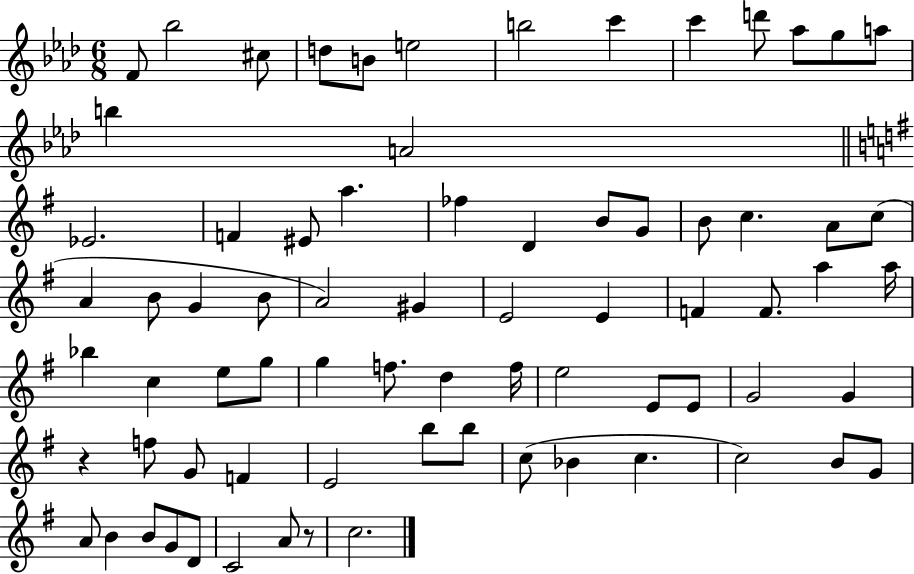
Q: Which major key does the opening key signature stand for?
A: Ab major